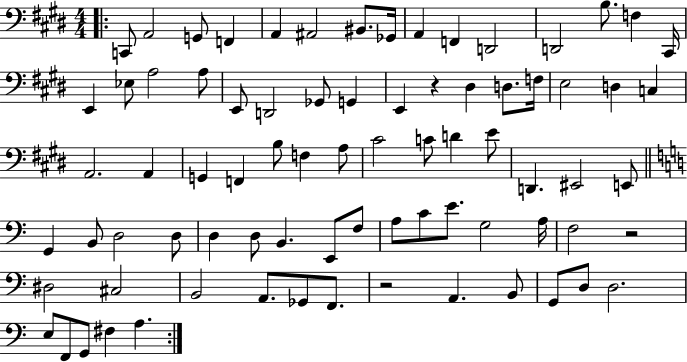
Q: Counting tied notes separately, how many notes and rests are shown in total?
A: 78